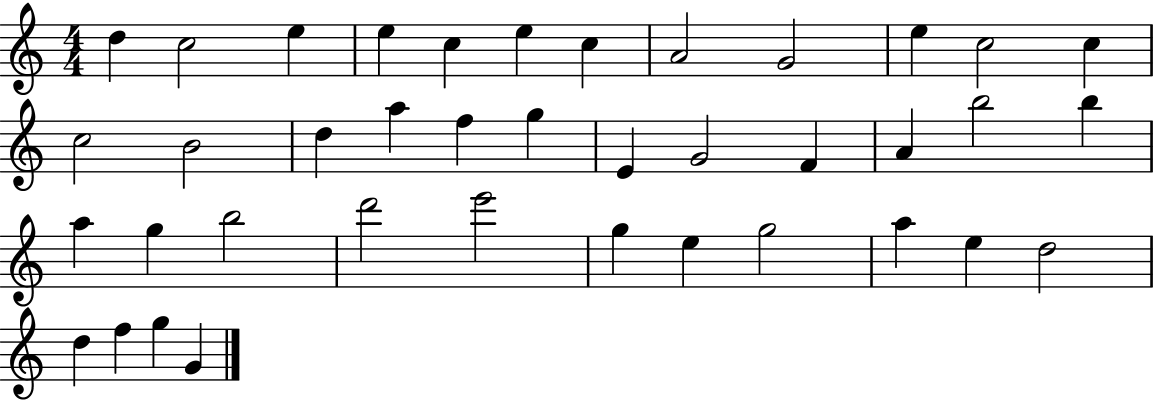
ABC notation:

X:1
T:
M:4/4
L:1/8
K:C
d2 c4 e2 | e2 c2 e2 c2 | A4 G4 | e2 c4 c2 |
c4 B4 | d2 a2 f2 g2 | E2 G4 F2 | A2 b4 b2 |
a2 g2 b4 | d'4 e'4 | g2 e2 g4 | a2 e2 d4 |
d2 f2 g2 G2 |]